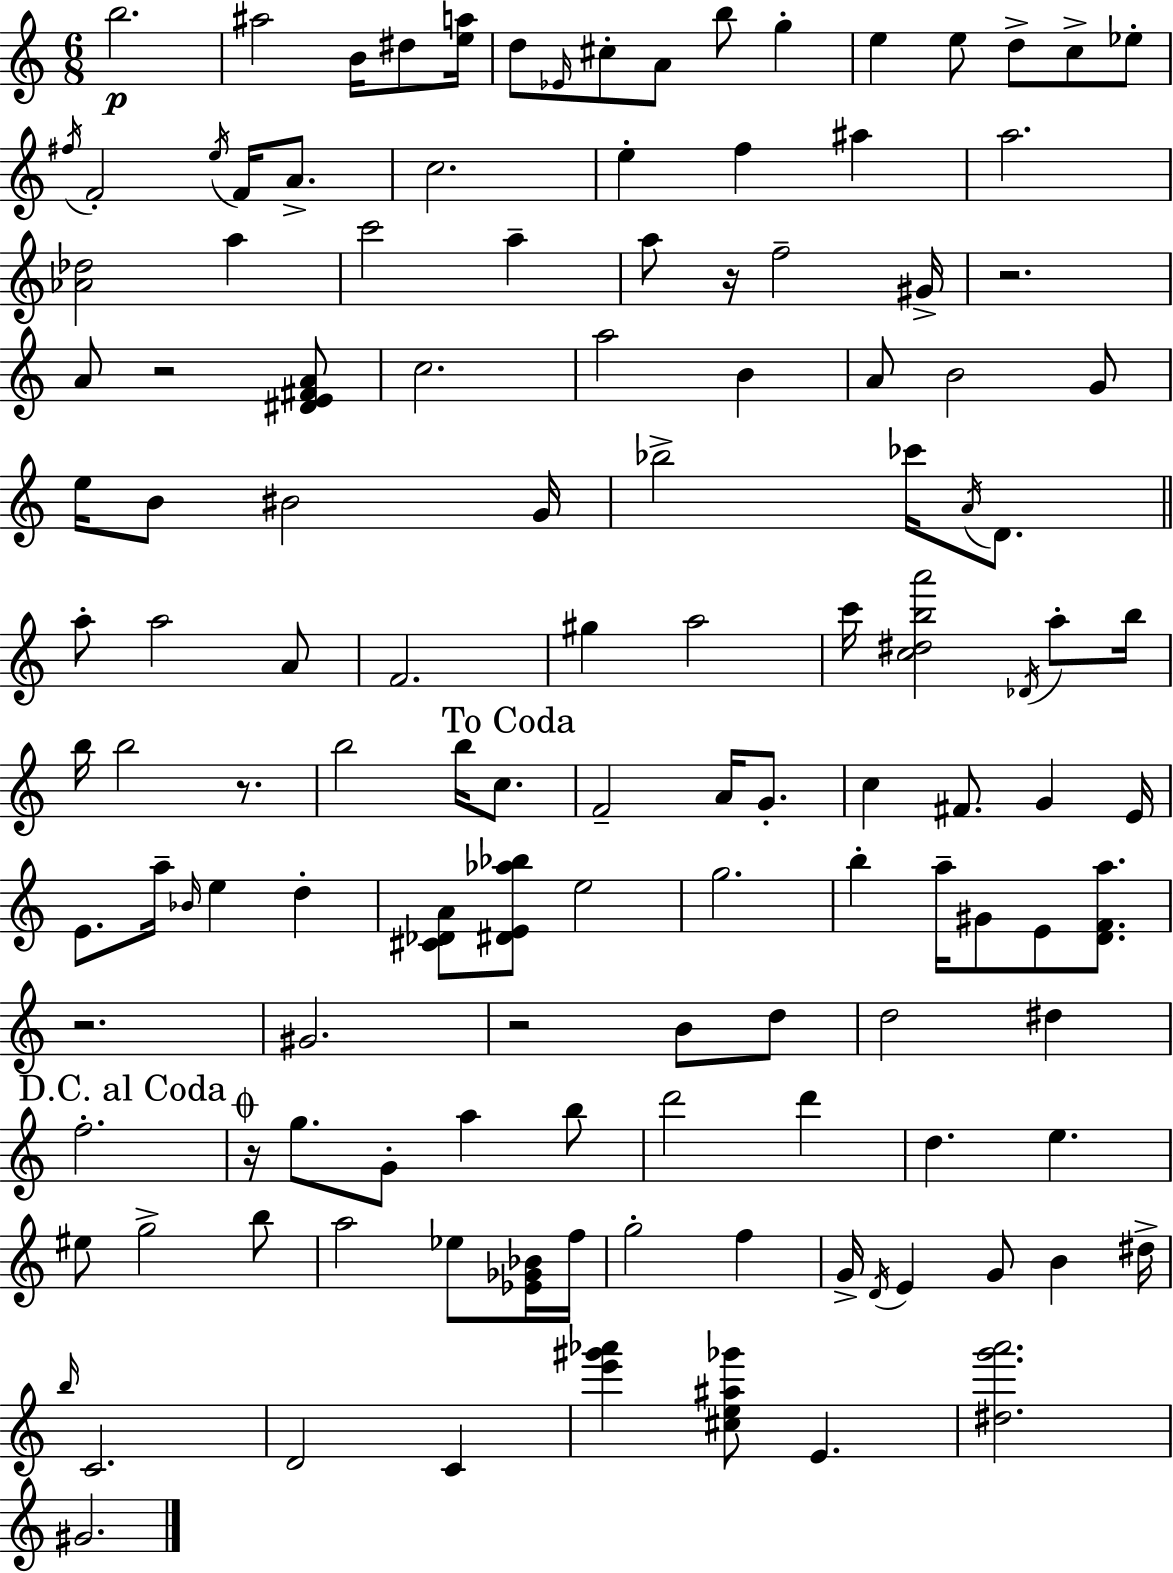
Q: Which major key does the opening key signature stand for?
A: C major